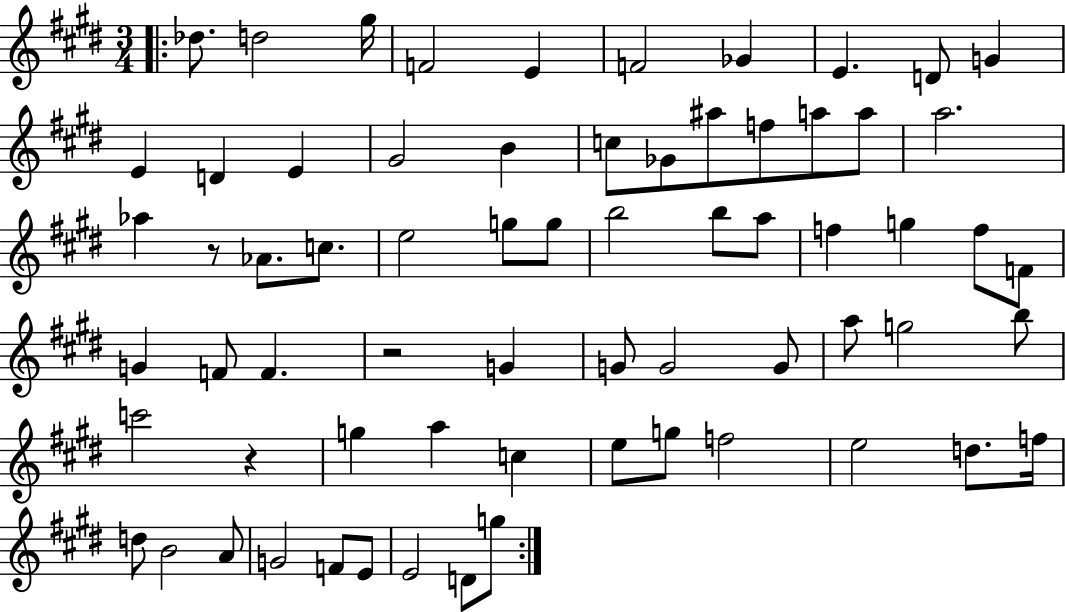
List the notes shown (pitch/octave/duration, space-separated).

Db5/e. D5/h G#5/s F4/h E4/q F4/h Gb4/q E4/q. D4/e G4/q E4/q D4/q E4/q G#4/h B4/q C5/e Gb4/e A#5/e F5/e A5/e A5/e A5/h. Ab5/q R/e Ab4/e. C5/e. E5/h G5/e G5/e B5/h B5/e A5/e F5/q G5/q F5/e F4/e G4/q F4/e F4/q. R/h G4/q G4/e G4/h G4/e A5/e G5/h B5/e C6/h R/q G5/q A5/q C5/q E5/e G5/e F5/h E5/h D5/e. F5/s D5/e B4/h A4/e G4/h F4/e E4/e E4/h D4/e G5/e